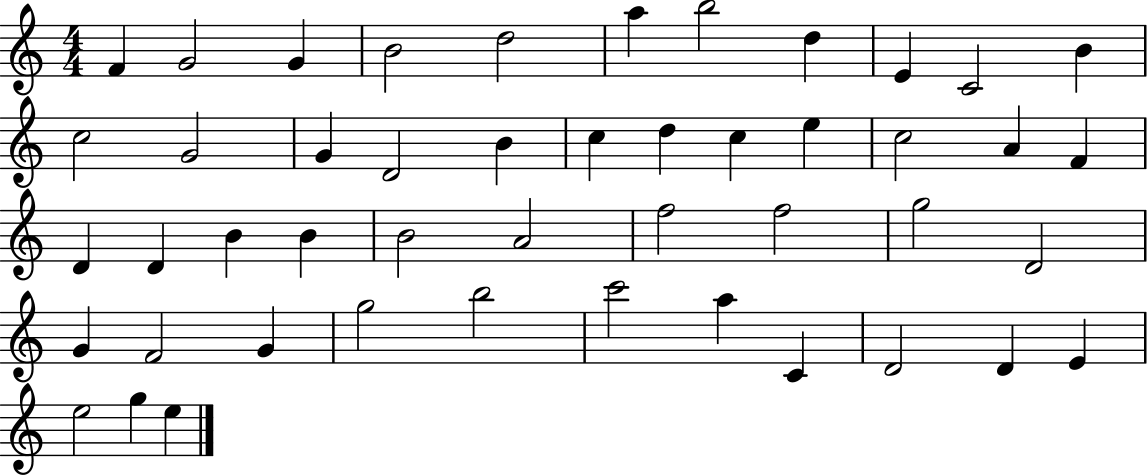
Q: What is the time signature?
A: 4/4